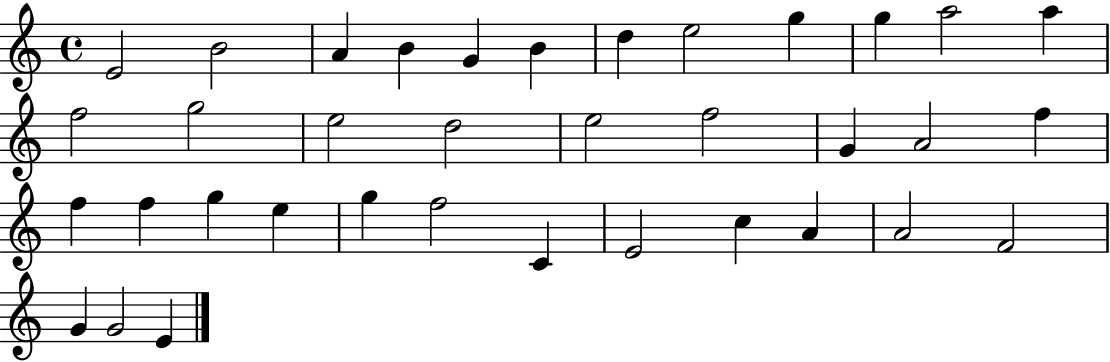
X:1
T:
M:C
L:1/8
K:C
E4 B4 | A2 B2 G2 B2 | d2 e4 g2 | g2 a4 a2 |
f4 g4 | e4 d4 | e4 f4 | G2 A4 f2 |
f2 f2 g2 e2 | g2 f4 C2 | E4 c2 A2 | A4 F4 |
G2 G4 E2 |]